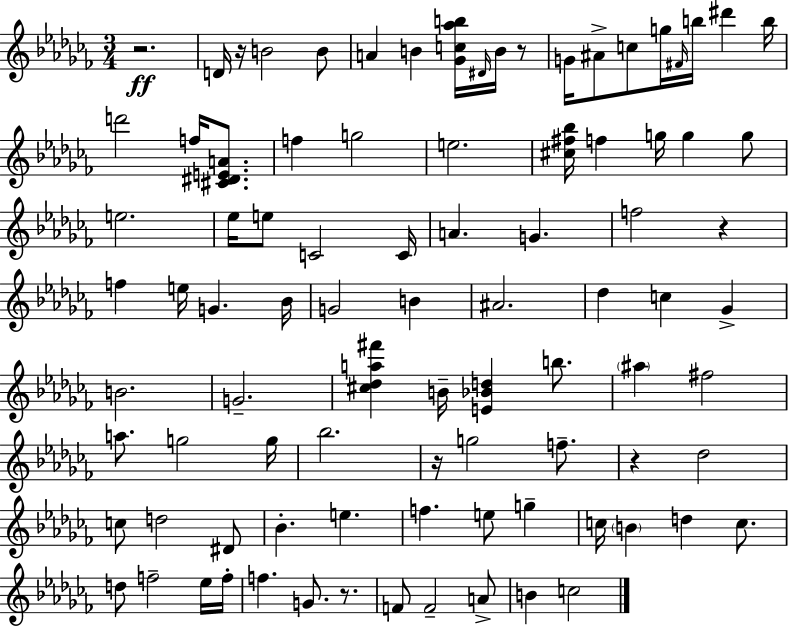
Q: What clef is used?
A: treble